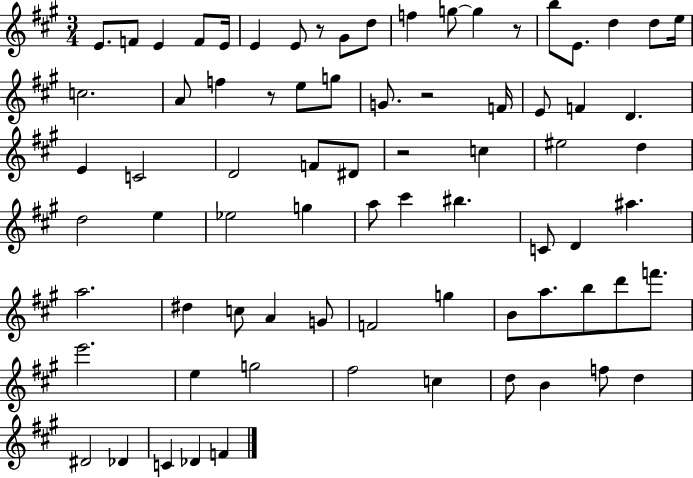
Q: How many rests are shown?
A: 5